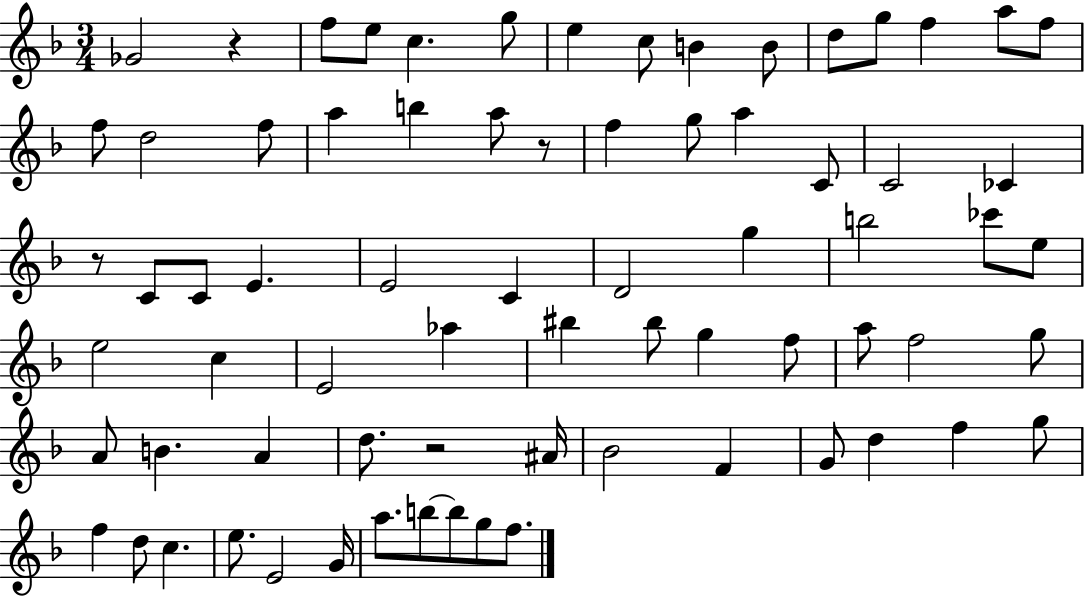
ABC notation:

X:1
T:
M:3/4
L:1/8
K:F
_G4 z2 | f e c3 g | e2 c =B2 =B | d g f2 a f |
f d4 f | a2 =b2 a z | f2 g a2 C | C4 _C2 |
z C C E3 | E4 C2 | D4 g2 | =b4 _c' e |
e4 c2 | E4 _a2 | ^b2 ^b g2 f | a f4 g |
A =B3 A2 | d3/2 z4 ^A/2 | B4 F2 | G d2 f2 g |
f2 d c3 | e3/2 E4 G/2 | a3/2 =b- =b g f3/2 |]